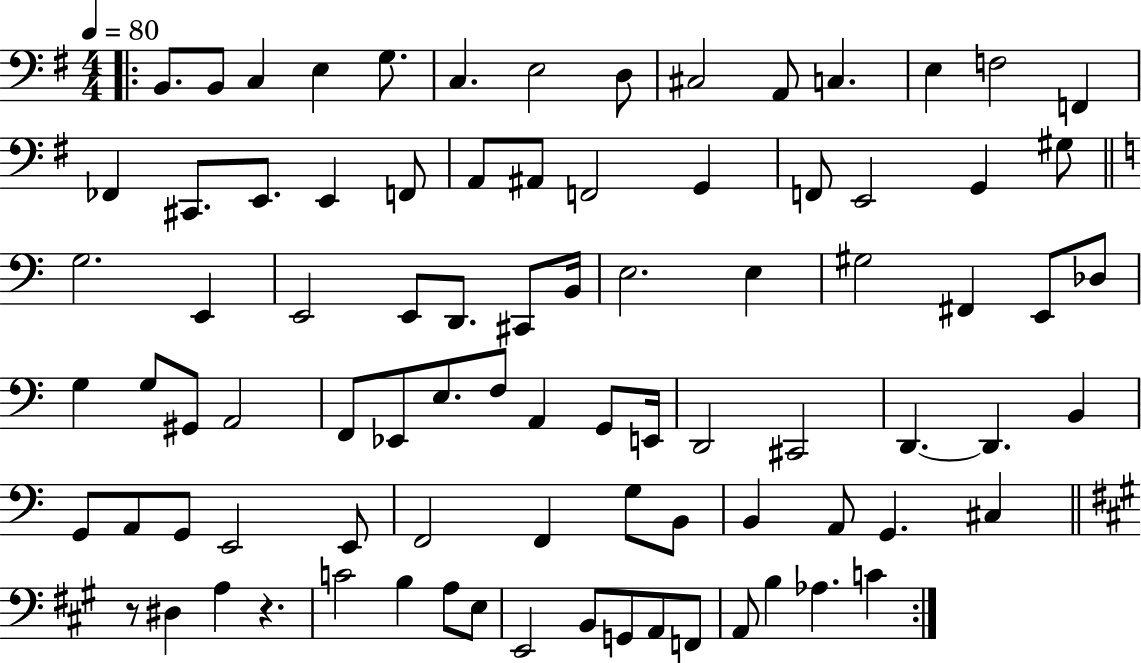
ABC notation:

X:1
T:
M:4/4
L:1/8
Q:1/4=80
K:G clef=bass
|: B,,3/2 B,, C,2 E,2 G,3/2 | C,3 E,4 D, | ^C,4 A,, =C,3 | E,2 =F,4 =F,,2 |
_F,,2 ^C,,3/2 E,,3/2 E,,2 =F,, | A,, ^A,, =F,,4 G,,2 | =F,, E,,4 G,,2 ^G, ||
K:C clef=bass
G,6 E,,2 | E,,4 E,, D,,3/2 ^C,, B,,/2 | E,6 E,2 | ^G,4 ^F,,2 E,, _D, |
G,2 G, ^G,, A,,4 | F,, _E,, =E,3/2 F, A,,2 G,, =E,,/2 | D,,4 ^C,,4 | D,,3- D,,3 B,,2 |
G,, A,, G,, E,,4 E,, | F,,4 F,,2 G, B,, | B,,2 A,, G,,3 ^C,2 ||
K:A clef=bass
z ^D,2 A,2 z3 | =C4 B,2 A, E, | E,,4 B,, =G,, A,, =F,, | A,, B,2 _A,3 =C2 :|